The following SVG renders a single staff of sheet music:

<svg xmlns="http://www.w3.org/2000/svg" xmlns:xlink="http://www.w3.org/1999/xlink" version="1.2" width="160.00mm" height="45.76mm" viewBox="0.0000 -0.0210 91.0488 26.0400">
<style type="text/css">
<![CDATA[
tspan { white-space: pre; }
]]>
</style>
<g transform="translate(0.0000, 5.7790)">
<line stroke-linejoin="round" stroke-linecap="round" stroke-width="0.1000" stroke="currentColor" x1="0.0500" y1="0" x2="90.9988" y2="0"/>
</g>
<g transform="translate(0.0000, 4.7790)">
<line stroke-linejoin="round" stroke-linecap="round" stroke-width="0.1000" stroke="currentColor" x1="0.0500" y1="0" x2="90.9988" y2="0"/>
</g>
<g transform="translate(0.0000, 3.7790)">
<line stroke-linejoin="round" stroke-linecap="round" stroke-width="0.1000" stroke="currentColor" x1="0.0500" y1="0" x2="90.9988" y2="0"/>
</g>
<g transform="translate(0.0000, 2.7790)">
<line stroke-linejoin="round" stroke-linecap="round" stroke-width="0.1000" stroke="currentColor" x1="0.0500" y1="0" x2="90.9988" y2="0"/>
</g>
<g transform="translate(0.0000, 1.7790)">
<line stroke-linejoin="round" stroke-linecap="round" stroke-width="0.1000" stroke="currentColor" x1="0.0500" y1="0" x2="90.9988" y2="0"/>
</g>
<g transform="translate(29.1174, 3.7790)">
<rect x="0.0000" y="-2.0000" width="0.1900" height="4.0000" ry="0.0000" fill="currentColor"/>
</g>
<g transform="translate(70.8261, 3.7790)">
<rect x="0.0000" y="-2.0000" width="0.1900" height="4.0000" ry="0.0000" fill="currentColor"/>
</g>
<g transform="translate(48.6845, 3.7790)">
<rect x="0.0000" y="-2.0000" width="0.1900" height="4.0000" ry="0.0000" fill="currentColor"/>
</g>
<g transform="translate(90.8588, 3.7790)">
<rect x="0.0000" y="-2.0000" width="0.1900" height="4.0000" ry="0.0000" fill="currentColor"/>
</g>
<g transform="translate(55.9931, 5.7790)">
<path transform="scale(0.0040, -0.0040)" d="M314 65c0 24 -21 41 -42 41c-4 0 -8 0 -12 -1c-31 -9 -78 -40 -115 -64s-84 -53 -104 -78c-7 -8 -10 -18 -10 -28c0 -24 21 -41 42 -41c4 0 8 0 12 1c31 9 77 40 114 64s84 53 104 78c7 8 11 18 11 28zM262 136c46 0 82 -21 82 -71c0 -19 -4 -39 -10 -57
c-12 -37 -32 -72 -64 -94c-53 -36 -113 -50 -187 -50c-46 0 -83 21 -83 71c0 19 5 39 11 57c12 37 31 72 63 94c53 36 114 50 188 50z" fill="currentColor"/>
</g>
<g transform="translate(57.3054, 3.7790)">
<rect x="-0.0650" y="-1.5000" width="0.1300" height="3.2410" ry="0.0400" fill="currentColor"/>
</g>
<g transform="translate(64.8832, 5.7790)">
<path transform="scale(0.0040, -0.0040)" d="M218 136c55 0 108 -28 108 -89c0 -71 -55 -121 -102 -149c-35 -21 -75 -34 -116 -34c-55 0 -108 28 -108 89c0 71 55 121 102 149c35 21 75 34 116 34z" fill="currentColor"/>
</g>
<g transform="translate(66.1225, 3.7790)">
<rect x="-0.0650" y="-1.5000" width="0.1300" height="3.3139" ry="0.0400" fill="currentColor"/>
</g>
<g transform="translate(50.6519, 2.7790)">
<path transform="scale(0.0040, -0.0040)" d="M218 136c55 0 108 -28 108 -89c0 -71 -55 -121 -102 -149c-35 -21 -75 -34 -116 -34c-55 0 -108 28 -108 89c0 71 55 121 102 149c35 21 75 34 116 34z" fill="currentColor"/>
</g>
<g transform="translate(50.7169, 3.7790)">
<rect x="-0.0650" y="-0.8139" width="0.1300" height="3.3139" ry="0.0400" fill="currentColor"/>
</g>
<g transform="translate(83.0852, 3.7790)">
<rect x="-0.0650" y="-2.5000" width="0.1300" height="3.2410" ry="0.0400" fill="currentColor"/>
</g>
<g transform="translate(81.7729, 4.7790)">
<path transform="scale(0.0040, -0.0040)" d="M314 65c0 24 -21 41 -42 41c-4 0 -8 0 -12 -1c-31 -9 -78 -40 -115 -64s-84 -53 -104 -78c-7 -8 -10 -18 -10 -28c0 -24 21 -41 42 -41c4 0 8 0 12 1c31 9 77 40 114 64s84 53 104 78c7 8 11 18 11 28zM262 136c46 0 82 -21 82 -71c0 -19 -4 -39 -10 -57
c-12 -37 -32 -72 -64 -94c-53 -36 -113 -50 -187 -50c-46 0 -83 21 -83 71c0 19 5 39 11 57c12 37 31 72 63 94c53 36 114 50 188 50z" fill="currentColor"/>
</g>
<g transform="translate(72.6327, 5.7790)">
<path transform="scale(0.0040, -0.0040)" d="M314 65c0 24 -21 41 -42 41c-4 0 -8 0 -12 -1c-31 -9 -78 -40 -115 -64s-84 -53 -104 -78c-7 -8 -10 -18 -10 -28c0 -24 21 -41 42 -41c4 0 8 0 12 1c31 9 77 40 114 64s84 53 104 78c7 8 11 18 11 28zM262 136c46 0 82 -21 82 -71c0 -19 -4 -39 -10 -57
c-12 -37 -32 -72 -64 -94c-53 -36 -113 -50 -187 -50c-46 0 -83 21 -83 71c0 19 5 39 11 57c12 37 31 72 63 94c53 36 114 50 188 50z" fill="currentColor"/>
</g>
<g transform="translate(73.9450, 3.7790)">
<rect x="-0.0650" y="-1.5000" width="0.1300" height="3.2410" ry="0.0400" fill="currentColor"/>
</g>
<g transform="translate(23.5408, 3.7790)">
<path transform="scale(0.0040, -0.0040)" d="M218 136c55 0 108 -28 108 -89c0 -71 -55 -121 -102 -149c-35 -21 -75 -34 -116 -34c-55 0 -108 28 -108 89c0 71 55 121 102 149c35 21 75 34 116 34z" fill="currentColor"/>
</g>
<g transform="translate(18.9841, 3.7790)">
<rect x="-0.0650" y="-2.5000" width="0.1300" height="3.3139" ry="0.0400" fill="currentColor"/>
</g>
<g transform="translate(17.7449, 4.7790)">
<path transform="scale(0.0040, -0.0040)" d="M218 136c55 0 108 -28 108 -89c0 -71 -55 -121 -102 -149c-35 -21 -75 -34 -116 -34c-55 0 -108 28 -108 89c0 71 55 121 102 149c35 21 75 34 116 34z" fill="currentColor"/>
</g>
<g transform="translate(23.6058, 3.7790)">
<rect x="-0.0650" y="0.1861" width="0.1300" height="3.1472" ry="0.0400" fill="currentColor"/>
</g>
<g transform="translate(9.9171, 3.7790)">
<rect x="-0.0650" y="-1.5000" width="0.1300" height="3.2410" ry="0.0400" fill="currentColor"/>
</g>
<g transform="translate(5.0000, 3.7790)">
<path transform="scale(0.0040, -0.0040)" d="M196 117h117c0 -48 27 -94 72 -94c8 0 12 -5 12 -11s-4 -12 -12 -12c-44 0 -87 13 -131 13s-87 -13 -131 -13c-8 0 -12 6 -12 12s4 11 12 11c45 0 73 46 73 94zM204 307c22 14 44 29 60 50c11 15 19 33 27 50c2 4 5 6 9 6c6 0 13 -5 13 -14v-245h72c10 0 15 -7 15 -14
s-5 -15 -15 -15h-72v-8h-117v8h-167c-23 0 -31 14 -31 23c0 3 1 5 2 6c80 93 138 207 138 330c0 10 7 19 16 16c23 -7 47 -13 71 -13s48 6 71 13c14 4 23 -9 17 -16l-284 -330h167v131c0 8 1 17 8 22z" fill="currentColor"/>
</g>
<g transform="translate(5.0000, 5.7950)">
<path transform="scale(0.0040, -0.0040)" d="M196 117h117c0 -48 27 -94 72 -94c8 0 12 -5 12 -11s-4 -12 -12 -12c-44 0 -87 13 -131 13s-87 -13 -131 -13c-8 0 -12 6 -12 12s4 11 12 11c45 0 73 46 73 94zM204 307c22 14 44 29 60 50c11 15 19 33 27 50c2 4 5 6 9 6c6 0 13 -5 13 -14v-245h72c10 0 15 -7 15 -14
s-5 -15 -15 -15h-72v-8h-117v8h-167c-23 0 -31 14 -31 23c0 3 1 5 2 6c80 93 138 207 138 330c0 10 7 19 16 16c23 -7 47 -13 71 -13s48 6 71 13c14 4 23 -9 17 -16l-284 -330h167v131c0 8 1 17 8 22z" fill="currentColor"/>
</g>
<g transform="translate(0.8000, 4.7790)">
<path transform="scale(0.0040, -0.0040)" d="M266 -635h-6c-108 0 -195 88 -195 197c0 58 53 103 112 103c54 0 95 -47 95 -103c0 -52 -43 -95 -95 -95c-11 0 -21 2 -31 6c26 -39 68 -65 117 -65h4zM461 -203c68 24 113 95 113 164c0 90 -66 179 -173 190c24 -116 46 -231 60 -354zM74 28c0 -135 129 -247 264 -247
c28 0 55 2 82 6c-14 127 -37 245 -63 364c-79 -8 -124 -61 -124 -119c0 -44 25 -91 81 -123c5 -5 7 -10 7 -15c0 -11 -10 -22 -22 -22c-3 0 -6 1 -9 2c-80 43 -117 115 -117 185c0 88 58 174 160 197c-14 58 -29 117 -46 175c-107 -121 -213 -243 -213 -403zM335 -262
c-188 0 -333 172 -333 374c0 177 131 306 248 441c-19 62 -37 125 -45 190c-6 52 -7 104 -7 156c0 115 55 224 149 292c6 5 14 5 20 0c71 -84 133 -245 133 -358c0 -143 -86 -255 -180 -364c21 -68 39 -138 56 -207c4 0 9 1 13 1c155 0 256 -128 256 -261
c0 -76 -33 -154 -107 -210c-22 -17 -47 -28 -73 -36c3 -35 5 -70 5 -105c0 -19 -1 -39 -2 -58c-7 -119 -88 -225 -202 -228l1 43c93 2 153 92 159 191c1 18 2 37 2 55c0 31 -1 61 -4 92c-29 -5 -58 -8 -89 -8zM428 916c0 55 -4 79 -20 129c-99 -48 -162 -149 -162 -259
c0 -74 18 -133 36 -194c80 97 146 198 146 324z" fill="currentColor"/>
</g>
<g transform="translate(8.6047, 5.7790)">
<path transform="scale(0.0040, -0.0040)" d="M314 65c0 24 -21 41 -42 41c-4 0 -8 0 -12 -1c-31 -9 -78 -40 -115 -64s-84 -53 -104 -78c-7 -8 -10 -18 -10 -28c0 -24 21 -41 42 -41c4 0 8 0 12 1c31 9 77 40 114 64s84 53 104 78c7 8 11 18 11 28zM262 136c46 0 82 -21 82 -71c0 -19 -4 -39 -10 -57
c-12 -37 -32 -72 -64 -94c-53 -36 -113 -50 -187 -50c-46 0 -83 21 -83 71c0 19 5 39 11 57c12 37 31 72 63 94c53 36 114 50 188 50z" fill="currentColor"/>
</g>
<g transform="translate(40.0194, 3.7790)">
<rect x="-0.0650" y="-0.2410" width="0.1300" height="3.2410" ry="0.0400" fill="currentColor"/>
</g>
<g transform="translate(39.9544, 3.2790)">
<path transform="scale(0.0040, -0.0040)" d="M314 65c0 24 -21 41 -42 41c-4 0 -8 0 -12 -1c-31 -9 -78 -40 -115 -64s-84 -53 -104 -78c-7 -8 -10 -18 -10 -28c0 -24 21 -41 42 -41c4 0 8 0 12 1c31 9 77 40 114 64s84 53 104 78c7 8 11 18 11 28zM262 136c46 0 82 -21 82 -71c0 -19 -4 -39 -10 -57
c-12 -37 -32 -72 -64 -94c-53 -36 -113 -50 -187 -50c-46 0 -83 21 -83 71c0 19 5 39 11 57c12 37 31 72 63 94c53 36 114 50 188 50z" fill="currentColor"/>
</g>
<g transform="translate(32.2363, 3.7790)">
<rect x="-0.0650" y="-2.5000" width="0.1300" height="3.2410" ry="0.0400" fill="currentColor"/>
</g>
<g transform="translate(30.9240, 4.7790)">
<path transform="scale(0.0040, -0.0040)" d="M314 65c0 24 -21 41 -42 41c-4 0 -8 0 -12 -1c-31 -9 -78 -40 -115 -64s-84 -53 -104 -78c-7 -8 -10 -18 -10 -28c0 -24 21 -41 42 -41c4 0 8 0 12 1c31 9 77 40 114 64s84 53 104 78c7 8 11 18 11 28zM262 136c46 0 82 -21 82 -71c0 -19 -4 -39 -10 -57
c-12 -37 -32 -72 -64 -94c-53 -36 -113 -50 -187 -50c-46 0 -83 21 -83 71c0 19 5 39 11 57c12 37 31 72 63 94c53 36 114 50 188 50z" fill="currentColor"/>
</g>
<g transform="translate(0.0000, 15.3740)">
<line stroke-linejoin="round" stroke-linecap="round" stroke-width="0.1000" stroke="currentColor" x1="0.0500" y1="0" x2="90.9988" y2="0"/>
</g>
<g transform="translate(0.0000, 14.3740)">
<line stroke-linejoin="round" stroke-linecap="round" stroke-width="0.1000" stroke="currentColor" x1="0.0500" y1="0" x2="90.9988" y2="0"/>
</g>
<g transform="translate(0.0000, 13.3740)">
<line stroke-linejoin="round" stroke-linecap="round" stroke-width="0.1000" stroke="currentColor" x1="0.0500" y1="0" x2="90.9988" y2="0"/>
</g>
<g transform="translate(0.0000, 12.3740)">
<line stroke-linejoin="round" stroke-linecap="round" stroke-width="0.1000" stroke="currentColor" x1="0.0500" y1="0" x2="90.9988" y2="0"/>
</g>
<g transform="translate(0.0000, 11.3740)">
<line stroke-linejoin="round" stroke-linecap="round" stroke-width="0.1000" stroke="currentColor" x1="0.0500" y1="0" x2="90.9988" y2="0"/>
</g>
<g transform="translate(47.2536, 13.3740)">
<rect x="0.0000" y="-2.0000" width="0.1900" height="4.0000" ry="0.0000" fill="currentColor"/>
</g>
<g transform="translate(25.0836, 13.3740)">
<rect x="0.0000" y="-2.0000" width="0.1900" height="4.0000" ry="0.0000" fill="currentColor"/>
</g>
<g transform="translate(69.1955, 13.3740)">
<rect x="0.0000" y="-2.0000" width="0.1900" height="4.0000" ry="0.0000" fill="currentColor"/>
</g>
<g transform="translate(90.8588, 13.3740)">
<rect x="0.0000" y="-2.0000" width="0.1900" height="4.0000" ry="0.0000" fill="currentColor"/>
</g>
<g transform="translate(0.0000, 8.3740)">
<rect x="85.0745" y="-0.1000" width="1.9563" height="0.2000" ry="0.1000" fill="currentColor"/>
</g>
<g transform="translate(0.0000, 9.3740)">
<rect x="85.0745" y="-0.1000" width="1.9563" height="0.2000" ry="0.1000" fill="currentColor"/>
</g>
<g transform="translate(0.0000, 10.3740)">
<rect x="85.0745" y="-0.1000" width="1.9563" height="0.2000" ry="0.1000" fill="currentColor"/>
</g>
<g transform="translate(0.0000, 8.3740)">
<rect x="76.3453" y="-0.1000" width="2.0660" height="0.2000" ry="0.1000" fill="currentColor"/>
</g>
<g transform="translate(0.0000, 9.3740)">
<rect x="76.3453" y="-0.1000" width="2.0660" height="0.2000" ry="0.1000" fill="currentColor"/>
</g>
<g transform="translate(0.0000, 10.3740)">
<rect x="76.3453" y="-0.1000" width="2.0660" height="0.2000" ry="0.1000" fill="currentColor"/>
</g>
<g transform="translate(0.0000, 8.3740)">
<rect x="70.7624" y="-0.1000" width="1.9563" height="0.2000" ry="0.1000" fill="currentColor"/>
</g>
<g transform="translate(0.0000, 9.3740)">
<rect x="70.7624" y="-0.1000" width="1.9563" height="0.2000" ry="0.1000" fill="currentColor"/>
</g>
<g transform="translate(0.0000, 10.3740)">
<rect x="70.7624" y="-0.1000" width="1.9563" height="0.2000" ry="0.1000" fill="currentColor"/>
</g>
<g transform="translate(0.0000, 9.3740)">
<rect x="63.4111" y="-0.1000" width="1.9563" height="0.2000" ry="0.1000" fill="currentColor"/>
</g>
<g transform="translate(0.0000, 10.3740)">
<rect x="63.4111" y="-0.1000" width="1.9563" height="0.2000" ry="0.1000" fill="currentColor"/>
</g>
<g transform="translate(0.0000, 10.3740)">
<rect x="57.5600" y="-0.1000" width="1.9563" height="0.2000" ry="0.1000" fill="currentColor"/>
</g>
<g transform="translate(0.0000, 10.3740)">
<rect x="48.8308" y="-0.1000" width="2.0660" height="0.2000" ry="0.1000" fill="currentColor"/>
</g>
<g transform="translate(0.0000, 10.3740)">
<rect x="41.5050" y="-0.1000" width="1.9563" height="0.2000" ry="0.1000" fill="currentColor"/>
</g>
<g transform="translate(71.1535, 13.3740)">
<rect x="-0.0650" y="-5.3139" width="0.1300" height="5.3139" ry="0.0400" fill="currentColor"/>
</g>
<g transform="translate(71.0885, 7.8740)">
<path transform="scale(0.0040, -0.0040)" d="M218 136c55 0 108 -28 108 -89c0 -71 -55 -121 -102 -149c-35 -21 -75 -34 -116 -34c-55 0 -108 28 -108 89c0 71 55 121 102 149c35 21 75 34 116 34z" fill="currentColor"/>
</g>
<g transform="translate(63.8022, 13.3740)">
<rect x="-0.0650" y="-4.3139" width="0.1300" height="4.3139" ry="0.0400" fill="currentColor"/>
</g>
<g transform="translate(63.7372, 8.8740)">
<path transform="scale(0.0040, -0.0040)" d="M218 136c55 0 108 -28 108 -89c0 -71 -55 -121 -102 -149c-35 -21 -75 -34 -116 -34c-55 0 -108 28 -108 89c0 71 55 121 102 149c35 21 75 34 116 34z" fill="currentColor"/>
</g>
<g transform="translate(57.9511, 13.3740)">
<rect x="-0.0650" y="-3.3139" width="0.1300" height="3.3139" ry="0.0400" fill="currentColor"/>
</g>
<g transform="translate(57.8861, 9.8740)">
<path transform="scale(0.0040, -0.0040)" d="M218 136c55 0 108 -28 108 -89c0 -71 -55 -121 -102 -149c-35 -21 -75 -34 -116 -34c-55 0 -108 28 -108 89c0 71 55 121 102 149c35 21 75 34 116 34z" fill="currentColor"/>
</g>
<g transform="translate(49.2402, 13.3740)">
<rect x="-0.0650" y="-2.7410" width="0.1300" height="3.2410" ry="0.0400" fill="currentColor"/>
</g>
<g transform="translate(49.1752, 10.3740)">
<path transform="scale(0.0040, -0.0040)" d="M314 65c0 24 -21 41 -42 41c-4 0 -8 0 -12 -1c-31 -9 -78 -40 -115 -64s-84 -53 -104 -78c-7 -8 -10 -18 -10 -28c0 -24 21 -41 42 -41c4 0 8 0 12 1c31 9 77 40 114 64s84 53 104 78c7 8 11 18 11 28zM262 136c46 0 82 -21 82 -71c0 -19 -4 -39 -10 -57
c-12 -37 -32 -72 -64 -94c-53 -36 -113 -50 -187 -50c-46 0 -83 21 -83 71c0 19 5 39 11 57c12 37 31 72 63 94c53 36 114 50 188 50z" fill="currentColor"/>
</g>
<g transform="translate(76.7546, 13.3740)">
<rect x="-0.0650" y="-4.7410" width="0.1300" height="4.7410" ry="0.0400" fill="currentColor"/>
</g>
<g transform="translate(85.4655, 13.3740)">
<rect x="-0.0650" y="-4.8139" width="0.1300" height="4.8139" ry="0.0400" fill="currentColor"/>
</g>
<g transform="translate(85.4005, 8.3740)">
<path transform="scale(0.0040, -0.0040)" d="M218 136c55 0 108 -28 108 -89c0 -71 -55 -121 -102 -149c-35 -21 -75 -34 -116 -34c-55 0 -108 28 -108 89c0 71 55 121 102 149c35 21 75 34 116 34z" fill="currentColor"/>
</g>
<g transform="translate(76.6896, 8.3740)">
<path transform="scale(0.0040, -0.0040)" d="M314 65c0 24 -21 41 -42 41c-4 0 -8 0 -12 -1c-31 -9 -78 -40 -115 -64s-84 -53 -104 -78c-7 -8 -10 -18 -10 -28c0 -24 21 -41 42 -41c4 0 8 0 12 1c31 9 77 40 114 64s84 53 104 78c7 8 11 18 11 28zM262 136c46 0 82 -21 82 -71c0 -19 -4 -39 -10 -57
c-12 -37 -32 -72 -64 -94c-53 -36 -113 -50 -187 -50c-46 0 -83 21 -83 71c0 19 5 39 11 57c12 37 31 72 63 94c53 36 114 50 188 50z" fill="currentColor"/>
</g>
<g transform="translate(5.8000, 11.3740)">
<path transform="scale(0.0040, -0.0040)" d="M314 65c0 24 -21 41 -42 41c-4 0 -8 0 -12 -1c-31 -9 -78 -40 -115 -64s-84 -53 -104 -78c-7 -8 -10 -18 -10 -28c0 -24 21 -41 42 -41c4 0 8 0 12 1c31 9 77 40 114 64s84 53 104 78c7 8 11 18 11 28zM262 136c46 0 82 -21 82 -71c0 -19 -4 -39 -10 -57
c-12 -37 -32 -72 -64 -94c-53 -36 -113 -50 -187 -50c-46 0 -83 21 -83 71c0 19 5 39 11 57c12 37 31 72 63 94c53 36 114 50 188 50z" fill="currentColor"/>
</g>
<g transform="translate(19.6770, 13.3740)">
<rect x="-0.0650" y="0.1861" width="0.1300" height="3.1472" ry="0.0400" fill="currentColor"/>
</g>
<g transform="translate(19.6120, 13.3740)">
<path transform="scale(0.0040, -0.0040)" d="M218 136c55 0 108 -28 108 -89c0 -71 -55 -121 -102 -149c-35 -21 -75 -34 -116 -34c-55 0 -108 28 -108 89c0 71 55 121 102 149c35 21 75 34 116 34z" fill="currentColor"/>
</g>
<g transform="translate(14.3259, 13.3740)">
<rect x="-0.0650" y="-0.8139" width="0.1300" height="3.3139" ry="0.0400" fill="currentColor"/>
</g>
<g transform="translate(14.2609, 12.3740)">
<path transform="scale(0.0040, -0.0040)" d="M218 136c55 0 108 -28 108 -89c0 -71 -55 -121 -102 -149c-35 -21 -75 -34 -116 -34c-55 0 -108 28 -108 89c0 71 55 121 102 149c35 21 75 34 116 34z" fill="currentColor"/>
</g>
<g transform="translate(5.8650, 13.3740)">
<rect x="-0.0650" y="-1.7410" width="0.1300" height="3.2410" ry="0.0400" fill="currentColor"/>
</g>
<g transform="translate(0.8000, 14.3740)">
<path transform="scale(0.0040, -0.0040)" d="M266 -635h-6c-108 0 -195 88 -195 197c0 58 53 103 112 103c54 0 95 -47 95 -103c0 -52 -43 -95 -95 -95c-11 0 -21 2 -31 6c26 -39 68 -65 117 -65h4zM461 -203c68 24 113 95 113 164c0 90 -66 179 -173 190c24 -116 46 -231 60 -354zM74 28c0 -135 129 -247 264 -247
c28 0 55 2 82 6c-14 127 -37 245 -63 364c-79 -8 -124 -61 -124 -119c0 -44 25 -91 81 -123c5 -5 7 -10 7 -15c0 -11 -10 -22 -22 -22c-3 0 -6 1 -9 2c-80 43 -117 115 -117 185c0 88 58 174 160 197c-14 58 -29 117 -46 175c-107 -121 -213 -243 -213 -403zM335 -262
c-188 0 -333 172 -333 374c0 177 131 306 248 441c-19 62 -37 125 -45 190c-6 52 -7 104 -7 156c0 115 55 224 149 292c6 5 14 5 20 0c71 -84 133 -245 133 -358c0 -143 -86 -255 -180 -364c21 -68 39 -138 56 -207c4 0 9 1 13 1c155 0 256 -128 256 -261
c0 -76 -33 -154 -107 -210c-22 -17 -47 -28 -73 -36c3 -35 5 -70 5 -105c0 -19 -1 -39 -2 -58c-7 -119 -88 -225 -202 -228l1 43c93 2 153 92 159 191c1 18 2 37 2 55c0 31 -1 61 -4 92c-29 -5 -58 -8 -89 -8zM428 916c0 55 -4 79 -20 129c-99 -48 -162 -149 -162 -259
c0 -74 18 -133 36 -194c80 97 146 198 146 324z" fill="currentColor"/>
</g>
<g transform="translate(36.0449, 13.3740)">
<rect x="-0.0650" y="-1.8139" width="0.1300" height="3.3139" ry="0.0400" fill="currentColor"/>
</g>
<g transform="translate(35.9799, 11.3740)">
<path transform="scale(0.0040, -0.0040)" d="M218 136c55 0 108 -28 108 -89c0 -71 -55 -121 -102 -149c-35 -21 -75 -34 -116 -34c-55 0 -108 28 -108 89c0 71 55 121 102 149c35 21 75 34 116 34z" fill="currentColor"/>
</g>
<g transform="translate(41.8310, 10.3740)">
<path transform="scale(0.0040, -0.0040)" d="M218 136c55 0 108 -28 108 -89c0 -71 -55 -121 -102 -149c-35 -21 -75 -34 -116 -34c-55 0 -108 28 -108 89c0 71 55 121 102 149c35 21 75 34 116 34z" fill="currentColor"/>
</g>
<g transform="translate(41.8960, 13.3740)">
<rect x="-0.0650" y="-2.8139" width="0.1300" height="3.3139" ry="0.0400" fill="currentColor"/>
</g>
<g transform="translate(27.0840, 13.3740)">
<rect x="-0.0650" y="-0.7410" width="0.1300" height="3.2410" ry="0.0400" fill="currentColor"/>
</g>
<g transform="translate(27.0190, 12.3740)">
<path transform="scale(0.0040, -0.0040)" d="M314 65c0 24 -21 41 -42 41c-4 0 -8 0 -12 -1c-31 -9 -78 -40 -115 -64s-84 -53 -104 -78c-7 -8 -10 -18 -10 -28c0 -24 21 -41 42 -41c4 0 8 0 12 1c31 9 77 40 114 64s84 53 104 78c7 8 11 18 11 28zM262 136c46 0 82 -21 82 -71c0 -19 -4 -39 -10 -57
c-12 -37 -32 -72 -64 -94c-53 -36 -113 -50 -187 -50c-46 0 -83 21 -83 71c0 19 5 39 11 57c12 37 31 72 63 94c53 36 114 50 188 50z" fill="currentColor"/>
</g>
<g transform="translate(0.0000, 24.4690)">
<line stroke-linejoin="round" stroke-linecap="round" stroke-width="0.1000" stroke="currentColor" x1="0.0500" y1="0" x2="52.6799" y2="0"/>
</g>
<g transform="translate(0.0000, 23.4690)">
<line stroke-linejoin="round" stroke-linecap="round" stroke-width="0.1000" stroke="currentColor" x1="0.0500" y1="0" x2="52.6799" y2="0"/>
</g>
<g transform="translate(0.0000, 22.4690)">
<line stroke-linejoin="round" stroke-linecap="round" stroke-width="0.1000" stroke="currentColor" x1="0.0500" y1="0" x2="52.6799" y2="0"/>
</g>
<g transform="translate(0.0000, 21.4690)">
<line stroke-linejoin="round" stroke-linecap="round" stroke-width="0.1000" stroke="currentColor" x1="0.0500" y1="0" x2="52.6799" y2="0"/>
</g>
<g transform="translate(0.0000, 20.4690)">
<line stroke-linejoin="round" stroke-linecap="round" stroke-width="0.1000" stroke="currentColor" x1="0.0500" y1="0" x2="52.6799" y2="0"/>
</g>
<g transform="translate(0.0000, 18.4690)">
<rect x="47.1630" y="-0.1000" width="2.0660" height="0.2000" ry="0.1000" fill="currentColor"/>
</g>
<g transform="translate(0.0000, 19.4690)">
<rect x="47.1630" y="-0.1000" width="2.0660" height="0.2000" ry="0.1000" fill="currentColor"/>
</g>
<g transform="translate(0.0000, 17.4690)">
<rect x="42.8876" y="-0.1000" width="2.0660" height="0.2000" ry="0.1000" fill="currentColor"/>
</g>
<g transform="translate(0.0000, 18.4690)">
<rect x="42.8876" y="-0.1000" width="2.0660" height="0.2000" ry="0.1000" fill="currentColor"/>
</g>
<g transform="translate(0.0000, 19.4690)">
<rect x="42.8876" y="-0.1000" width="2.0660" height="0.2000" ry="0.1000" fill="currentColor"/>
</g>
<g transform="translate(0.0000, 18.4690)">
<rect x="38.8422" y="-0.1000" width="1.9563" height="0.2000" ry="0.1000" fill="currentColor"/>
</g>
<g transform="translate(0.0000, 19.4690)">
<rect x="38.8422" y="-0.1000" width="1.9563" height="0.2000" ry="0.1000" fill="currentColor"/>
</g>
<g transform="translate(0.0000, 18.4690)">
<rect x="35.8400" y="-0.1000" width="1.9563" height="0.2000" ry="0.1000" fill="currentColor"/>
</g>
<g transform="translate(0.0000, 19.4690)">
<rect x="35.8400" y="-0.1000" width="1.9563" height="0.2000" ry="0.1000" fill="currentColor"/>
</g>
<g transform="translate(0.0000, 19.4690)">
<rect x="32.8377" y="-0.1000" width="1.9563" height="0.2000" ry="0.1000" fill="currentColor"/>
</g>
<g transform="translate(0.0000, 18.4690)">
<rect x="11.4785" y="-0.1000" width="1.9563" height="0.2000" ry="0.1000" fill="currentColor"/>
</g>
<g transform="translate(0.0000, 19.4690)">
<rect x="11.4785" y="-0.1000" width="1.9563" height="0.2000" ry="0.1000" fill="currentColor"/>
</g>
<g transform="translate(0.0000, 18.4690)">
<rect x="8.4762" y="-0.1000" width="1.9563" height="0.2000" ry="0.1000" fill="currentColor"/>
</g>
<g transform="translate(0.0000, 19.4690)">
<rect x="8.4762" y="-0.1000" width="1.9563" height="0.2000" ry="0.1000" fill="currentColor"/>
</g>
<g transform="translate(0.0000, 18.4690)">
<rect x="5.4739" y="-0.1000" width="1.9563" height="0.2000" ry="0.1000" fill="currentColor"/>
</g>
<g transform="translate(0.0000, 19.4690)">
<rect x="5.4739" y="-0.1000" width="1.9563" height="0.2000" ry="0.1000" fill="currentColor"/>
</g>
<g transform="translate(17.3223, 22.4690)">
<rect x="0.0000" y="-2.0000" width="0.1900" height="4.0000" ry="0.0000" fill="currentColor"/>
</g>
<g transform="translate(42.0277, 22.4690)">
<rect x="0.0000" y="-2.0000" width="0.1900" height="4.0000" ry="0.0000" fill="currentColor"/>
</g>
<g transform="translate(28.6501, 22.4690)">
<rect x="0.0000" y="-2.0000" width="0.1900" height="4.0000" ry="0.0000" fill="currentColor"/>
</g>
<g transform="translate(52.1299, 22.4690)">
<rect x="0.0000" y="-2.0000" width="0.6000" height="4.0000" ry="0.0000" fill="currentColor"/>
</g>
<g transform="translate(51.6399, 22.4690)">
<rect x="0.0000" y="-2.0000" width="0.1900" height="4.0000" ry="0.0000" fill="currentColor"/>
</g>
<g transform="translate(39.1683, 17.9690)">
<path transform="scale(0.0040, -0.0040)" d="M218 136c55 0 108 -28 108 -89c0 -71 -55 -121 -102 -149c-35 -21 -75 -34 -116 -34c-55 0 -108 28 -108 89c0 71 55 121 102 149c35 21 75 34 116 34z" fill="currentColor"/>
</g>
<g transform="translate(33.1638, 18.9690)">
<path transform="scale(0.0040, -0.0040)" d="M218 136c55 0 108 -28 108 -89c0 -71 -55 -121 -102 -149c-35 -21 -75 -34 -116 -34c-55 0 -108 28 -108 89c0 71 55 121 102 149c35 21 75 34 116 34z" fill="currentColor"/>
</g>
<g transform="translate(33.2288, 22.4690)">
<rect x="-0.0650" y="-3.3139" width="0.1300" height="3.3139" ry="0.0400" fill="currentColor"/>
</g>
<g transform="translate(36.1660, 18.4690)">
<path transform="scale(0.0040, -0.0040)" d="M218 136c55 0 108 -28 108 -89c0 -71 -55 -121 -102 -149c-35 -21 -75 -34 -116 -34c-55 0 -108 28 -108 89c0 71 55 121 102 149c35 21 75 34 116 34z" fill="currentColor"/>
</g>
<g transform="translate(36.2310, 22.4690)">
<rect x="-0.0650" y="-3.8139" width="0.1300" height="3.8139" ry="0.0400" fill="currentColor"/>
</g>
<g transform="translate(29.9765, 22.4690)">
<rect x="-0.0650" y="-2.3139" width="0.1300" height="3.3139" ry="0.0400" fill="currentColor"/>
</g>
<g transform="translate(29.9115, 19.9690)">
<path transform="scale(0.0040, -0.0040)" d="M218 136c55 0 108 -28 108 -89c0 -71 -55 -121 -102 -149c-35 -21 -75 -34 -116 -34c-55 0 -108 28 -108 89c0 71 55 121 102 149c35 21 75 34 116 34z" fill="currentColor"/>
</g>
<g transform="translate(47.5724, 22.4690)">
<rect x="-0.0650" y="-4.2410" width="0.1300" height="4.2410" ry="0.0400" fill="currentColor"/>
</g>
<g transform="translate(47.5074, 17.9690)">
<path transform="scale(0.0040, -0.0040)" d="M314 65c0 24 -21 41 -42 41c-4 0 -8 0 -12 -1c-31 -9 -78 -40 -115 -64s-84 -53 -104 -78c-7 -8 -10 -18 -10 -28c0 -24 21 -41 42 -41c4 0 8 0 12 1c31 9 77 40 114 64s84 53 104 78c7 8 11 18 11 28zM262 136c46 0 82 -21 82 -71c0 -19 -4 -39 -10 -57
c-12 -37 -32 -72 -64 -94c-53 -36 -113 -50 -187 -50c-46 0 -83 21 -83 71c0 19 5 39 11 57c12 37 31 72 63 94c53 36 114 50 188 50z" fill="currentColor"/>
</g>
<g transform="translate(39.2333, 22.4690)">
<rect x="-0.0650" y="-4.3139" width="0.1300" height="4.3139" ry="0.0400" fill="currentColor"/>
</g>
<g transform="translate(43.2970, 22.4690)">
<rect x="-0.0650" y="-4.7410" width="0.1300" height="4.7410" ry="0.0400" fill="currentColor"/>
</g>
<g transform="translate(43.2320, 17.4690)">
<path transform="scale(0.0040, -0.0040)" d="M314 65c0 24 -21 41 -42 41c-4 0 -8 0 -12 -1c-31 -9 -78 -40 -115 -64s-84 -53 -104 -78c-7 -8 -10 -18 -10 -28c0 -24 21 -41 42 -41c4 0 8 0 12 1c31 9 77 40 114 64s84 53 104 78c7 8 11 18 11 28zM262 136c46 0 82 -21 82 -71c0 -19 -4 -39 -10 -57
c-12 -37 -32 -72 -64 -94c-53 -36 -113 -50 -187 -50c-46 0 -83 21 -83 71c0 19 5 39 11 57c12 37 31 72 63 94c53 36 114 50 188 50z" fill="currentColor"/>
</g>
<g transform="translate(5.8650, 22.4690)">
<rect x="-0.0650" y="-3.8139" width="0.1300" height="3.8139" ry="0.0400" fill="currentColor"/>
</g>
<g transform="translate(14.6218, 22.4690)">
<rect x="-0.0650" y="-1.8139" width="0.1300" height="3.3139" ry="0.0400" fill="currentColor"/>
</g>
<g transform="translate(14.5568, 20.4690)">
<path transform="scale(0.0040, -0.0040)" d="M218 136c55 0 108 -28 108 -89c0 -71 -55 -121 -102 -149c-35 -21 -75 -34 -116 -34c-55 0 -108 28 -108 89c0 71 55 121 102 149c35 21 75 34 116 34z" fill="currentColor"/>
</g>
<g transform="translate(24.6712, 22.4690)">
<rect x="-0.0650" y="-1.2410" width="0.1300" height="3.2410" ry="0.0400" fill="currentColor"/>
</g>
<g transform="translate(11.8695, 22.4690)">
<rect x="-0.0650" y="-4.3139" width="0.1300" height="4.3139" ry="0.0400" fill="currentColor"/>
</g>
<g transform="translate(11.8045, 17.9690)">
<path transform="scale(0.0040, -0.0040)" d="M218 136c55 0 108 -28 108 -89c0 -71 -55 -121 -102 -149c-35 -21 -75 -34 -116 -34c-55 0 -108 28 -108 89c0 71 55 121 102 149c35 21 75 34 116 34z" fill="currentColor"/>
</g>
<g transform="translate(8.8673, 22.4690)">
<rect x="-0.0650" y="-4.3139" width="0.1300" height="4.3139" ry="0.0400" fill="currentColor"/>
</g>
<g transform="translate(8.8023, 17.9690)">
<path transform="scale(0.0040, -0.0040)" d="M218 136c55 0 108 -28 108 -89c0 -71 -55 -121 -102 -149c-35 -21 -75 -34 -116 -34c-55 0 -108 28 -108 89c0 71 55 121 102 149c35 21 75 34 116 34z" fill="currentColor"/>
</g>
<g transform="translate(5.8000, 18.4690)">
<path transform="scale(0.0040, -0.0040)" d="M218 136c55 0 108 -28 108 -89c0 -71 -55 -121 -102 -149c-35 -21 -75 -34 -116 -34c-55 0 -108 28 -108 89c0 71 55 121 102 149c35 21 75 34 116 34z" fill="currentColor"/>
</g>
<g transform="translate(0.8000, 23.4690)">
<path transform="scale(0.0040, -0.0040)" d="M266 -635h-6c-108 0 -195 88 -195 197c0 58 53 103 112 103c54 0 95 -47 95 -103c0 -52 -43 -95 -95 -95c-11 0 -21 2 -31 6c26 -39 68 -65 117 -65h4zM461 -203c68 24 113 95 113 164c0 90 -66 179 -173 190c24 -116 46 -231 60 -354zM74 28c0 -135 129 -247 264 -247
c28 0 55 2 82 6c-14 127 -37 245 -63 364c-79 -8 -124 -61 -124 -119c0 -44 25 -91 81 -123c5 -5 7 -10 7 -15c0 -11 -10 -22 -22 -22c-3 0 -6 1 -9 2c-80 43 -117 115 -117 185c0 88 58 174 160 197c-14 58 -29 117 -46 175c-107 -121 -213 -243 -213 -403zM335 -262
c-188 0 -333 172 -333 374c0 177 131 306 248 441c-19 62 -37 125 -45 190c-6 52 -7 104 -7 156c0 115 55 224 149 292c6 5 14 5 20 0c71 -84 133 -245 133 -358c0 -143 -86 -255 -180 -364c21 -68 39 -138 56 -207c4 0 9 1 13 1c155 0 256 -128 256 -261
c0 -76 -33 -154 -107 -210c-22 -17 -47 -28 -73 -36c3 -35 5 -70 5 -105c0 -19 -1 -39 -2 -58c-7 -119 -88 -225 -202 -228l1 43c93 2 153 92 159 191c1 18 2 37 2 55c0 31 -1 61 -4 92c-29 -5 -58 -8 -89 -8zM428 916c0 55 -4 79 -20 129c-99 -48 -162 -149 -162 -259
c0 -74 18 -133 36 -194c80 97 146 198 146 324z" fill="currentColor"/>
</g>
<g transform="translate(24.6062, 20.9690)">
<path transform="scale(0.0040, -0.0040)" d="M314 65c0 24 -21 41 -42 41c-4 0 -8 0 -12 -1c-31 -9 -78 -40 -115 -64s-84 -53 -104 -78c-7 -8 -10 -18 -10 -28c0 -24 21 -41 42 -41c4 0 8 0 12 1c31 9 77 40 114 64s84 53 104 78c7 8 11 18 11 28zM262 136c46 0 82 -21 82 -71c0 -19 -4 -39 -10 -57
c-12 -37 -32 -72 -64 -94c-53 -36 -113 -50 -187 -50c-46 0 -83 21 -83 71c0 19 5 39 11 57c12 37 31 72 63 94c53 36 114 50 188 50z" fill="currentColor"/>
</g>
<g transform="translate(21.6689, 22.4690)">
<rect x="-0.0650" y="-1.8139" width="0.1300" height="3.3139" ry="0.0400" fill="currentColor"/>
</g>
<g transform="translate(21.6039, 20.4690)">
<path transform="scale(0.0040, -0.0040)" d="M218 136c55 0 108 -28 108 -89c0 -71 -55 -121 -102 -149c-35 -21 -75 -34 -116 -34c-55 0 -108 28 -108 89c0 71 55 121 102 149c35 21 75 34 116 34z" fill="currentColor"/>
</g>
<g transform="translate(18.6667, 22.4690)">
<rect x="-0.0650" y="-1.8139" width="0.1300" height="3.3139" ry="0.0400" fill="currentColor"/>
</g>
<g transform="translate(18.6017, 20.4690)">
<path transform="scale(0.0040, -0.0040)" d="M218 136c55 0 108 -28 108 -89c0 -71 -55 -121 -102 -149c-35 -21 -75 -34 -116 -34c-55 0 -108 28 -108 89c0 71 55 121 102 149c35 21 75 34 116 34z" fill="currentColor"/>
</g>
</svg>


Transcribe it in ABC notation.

X:1
T:
M:4/4
L:1/8
K:C
E4 G2 B2 | G4 c4 | d2 E4 E2 | E4 G4 |
f4 d2 B2 | d4 f2 a2 | a4 b2 d'2 | f'2 e'4 e'2 |
c'2 d'2 d'2 f2 | f2 f2 e4 | g2 b2 c'2 d'2 | e'4 d'4 |]